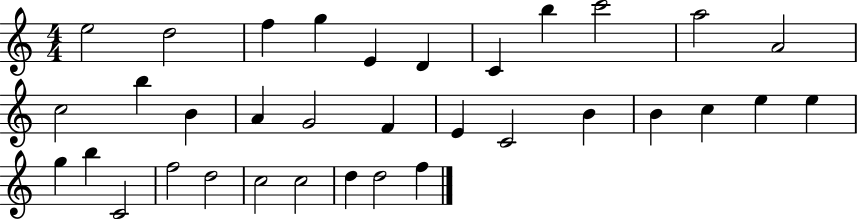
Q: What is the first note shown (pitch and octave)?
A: E5